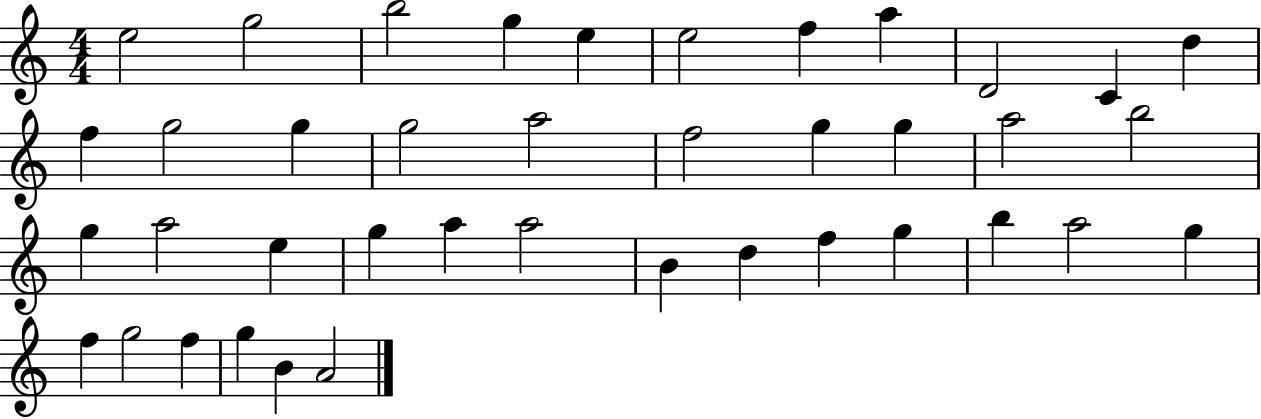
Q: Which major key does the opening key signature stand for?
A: C major